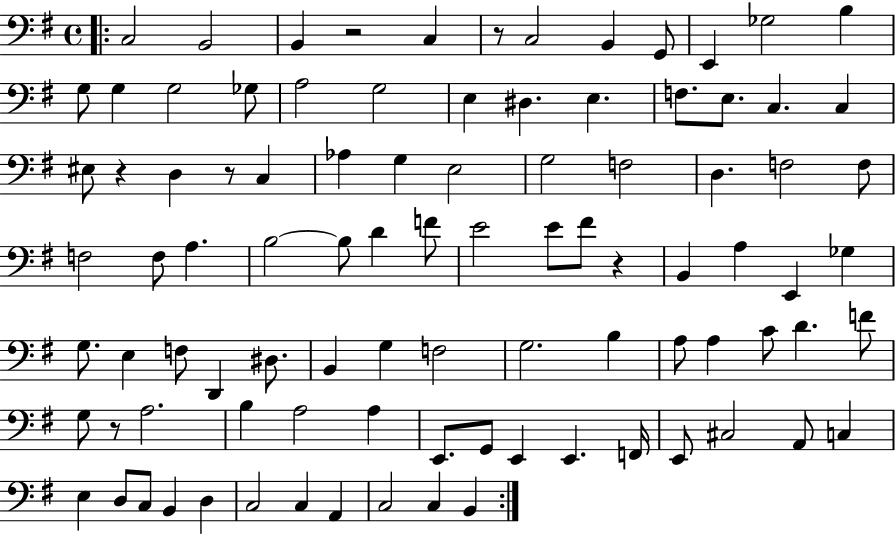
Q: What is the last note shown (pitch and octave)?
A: B2